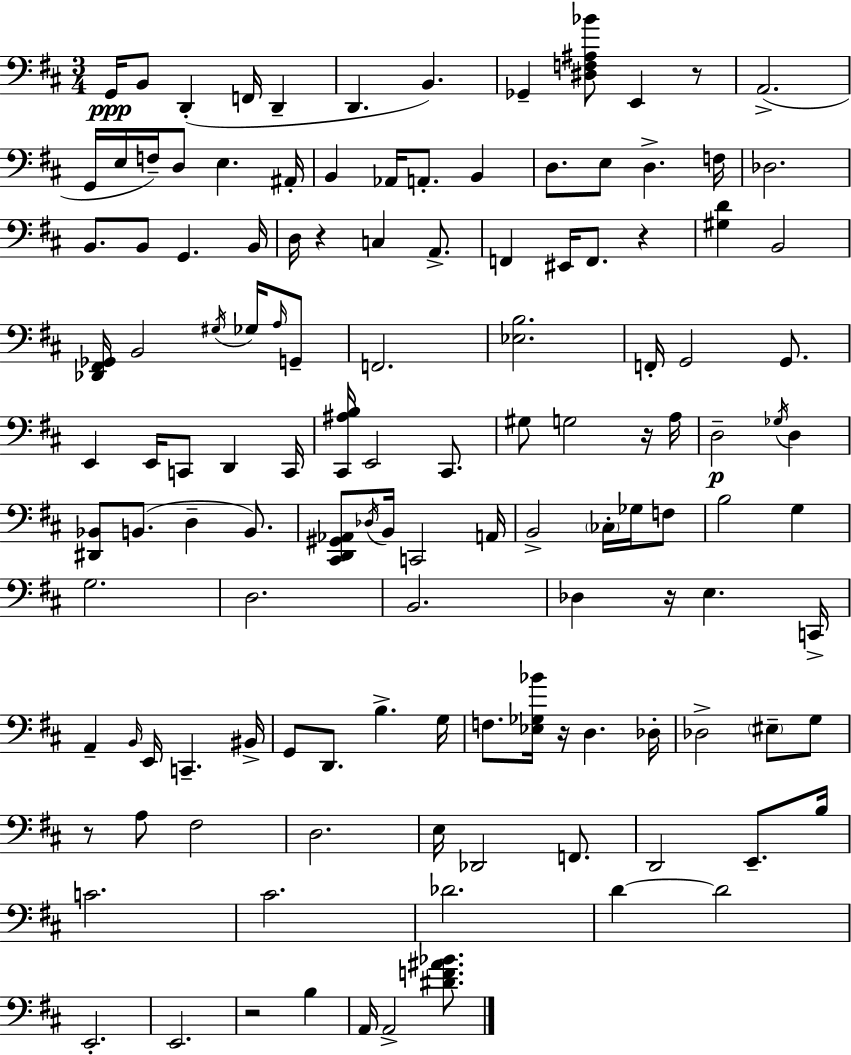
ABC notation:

X:1
T:
M:3/4
L:1/8
K:D clef=bass
!ppp!G,,/2 B,, (.D,,2 =F,,/2 !tenuto!D,,2 | D,,3 B,,3) | !tenuto!_G,,2 [^D,=F,^A,_B] E,,2 z | (!accent!A,,6 |
G,,/2 E,/2 !tenuto!=F,/2) D, E,3 .^A,,/2 | B,,2 _A,,/2 .=A,,3/2 B,,2 | D,3/2 E, !accent!D,3 =F,/2 | _D,6 |
B,,3/2 B,, G,,3 B,,/2 | D,/2 z2 =C,2 !accent!A,,3/2 | =F,,2 ^E,,/2 =F,,3/2 z2 | [^G,D]2 B,,4 |
[_D,,F,,_G,,]/2 B,,4 {/^G,/2} _G,/2 {A,/2} !tenuto!=G,, | =F,,6 | [_E,B,]6 | .=F,,/2 G,,4 G,,3/2 |
E,,2 E,,/2 =C,, D,,2 =C,,/2 | [C,,^A,B,]/2 E,,4 C,,3/2 | ^G, =G,4 z/2 A,/2 | !p!!tenuto!D,4 {/_G,/2} D,2 |
[^D,,_B,,] (=B,,3/2 !tenuto!=D,2 =B,,3/2) | [C,,D,,^G,,_A,,] {/_D,/2} B,,/2 =C,,4 =A,,/2 | !accent!B,,4 ._C,/2 _G,/2 =F, | B,4 G,2 |
G,6 | D,6 | B,,6 | _D,2 z/2 E,3 !accent!=C,,/2 |
!tenuto!A,,2 {B,,/2} E,,/2 !tenuto!=C,,3 !accent!^B,,/2 | G,, D,,3/2 !accent!B,3 G,/2 | =F,3/2 [_E,_G,_B]/2 z/2 D,3 ._D,/2 | !accent!_D,4 !tenuto!^E, G, |
z A, F,4 | D,6 | E,/2 _D,,4 =F,,3/2 | D,,4 !tenuto!E,,3/2 B,/2 |
=C6 | C6 | _D6 | D2- D4 |
.E,,6 | E,,6 | z4 B,2 | A,,/2 !accent!A,,4 [^D=F^A_B]3/2 |]